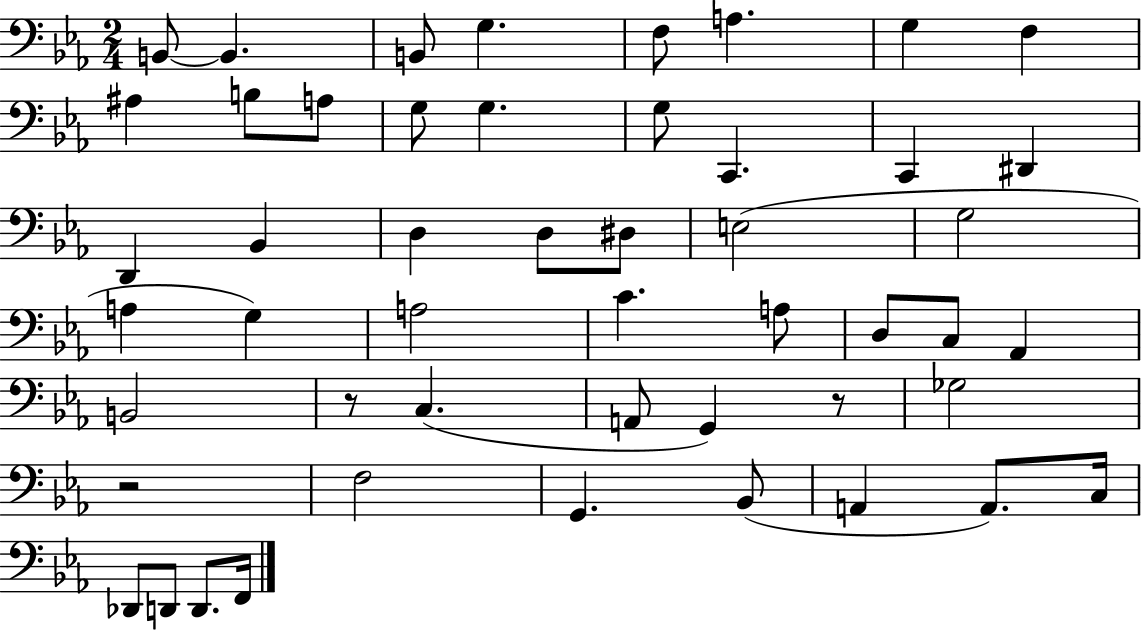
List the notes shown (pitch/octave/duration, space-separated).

B2/e B2/q. B2/e G3/q. F3/e A3/q. G3/q F3/q A#3/q B3/e A3/e G3/e G3/q. G3/e C2/q. C2/q D#2/q D2/q Bb2/q D3/q D3/e D#3/e E3/h G3/h A3/q G3/q A3/h C4/q. A3/e D3/e C3/e Ab2/q B2/h R/e C3/q. A2/e G2/q R/e Gb3/h R/h F3/h G2/q. Bb2/e A2/q A2/e. C3/s Db2/e D2/e D2/e. F2/s